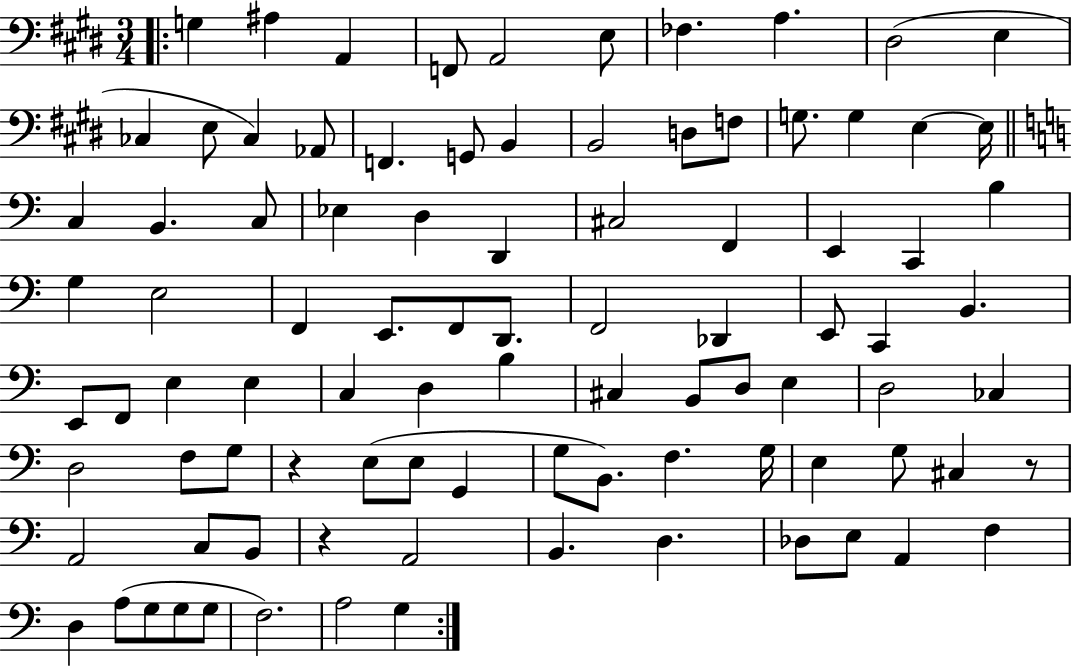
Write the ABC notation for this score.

X:1
T:
M:3/4
L:1/8
K:E clef=bass
|: =G,2 ^A,2 =A,,2 | =F,, A,,4 E, | _F,3 A,3 | (D,4 E,2 |
_C,2 E, _C,2) _A,, | =F,,3 =G,, B,,2 | B,,4 =D, =F, | =G,3/2 =G,2 E,2- E,/2 ||
K:C clef=bass
C,2 B,,3 C, | _E,2 D,2 D,,2 | ^C,4 F,,2 | E,,2 C,,2 B,2 |
G,2 E,4 | F,,2 E,,3/2 F,, D,,3/2 | F,,4 _D,,2 | E,, C,,2 B,,3 |
E,, F,, E,2 E,2 | C,2 D,2 B,2 | ^C,2 B,, D, E,2 | D,4 _C,2 |
D,4 F, G, | z2 (E, E, G,,2 | G, B,,3/2) F,3 G,/2 | E,2 G, ^C,2 z |
A,,4 C, B,, | z2 A,,4 | B,,3 D,3 | _D, E, A,,2 F,2 |
D,2 (A, G, G, G, | F,6) | A,4 G,2 :|